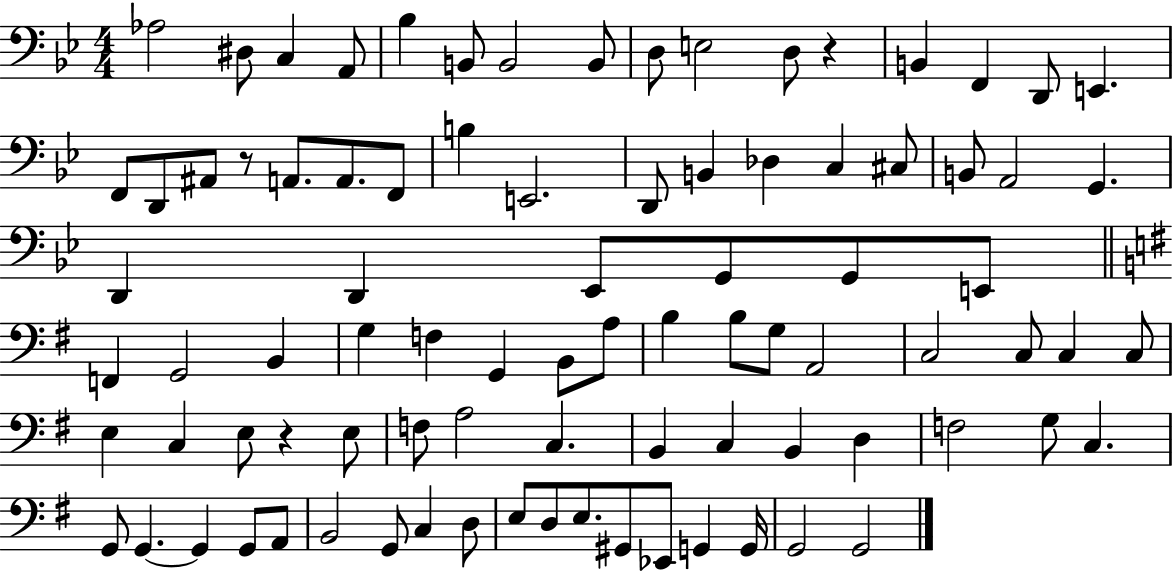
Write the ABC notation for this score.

X:1
T:
M:4/4
L:1/8
K:Bb clef=bass
_A,4 ^D, C,2 =A,, | B,2 =B,, =B,,4 =B,, | D, =E,4 D, z2 | =B,,2 F,,2 D,, =E,,3 |
F,, D,, ^A,, z =A,,3/2 =A,,3/2 F,, | =B,2 =E,,6 | D,, =B,,2 _D,2 C,2 ^C, | =B,, A,,4 G,,3 |
D,,2 D,,2 E,, G,, G,, =E,, ||
K:G clef=bass
=F,,2 G,,4 B,,2 | G,2 =F,2 G,,2 B,, A, | B,2 B, G, A,,4 | C,4 C, C,2 C, |
E,2 C,2 E, z2 E, | =F, A,4 C,3 | B,,2 C,2 B,,2 D,2 | =F,4 G, C,3 |
G,, G,,3- G,,2 G,, A,, | B,,4 G,, C,2 D, | E, D, E,3/2 ^G,, _E,, =G,,2 =G,,/2 | G,,4 G,,4 |]